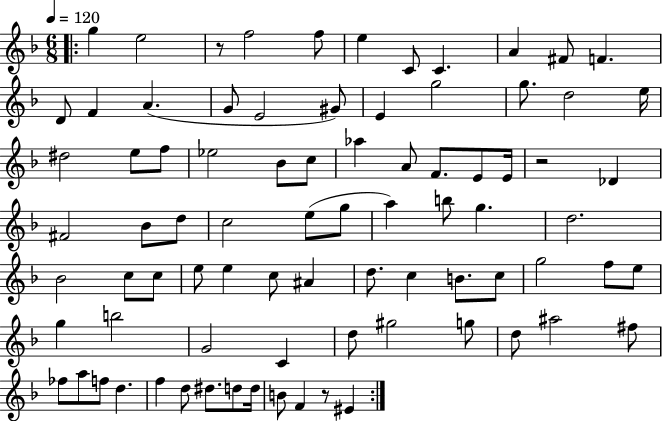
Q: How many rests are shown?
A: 3